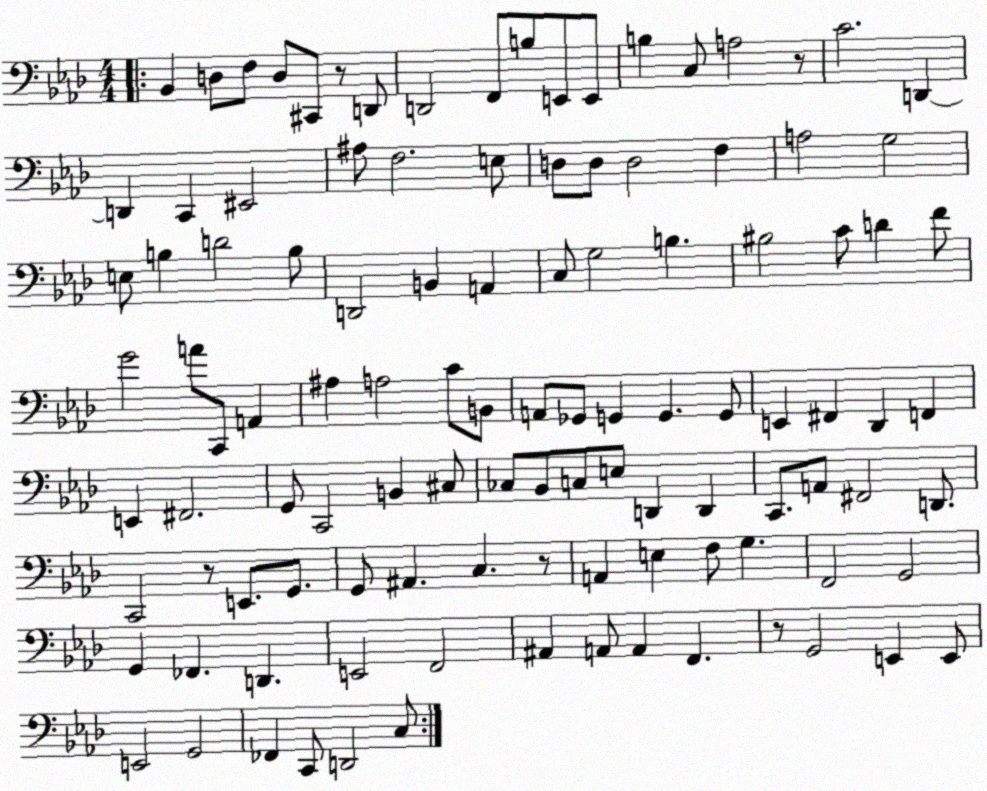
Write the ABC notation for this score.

X:1
T:
M:4/4
L:1/8
K:Ab clef=bass
|: B,,2 =D, F, =D, ^C,, z =D,, | =D,,4 F,, =B, =E,, =E,, | =B,2 C, =A,4 z | C6 =D,,2- |
=D,,2 C,,2 ^E,,4 | ^A, F,6 =E, | =D, =D, =D,4 F,2 | =A,4 G,4 |
=E, =B,2 =D4 =B, | =D,,4 =B,,2 =A,,2 | C, G,4 =B,3 | ^B,4 C =D2 F |
G4 =A C,, =A,,2 | ^A,2 =A,4 C =B,, | =A,, _G,, =G,,2 =G,,3 =G,, | =E,,2 ^F,,2 D,,2 =F,,2 |
=E,,2 ^F,,6 | G,, C,,4 =B,,2 ^C, | _C, B,, =C, =E, =D,,2 =D,,2 | C,,3/2 =A,, ^F,,4 =D,,3/2 |
C,,4 z =E,,3/2 G,,3/2 | G,, ^A,,3 C,3 z | =A,,2 =E,2 F, G,3 | F,,4 G,,4 |
G,,2 _F,,3 =D,,3 | =E,,4 F,,4 | ^A,,2 =A,, =A,,2 F,,3 | z G,,4 =E,,2 =E,, |
=E,,4 G,,4 | _F,,2 C,, =D,,4 C, :|